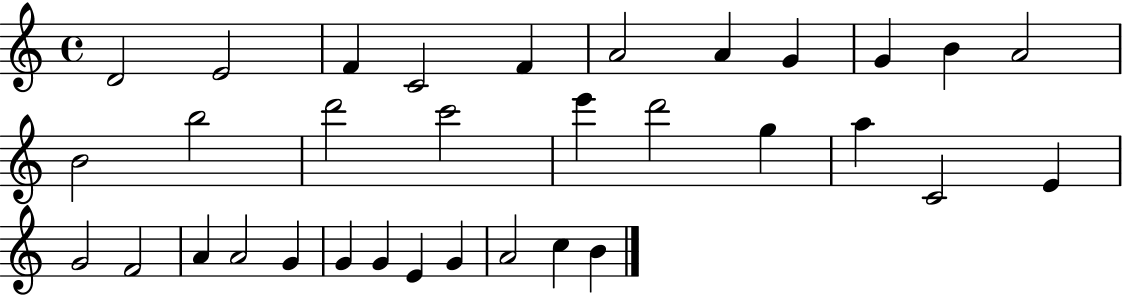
X:1
T:
M:C
L:1/8
K:C
D4 E4 | F2 C4 F2 | A4 A2 G2 | G2 B2 A4 |
B4 b4 | d'4 c'4 | e'2 d'4 g2 | a2 C4 E2 |
G4 F4 | A2 A4 G2 | G2 G2 E2 G2 | A4 c2 B2 |]